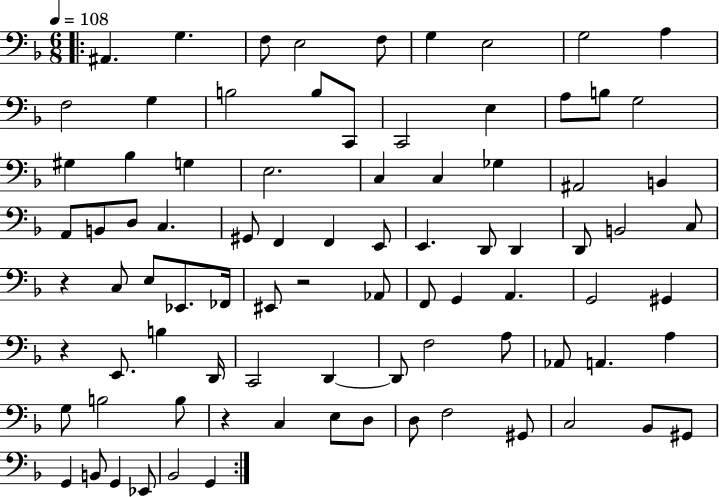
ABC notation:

X:1
T:
M:6/8
L:1/8
Q:1/4=108
K:F clef=bass
|: ^A,,3 G,3 | F, E,4 F, | G,2 E,4 | G,4 A,2 |
F,4 G,2 | =B,4 =B, C,, | C,,4 E,2 | A, =B, G,4 |
^G,2 B,2 =G,2 | E,6 | C,2 C,2 _G,2 | ^A,,4 =B,,2 |
A,, =B,, D, C,3 | ^G,, F,,2 F,,2 E,, | E,,3 D,, D,,2 | D,, =B,,4 C, |
z2 C, E, _E,,3/2 _F,,/2 | ^E,, z4 _A,, | F,, G,,2 A,,3 | G,,4 ^G,,2 |
z2 E,,3/2 =B,2 D,,/2 | C,,4 D,,2- | D,, F,4 A, | _A,, =A,,3 =A,2 |
G, =B,4 =B, | z2 C,2 E, D, | D, F,4 ^G,, | C,4 B,, ^G,, |
G,,2 =B,, G,,2 _E,, | B,,4 G,,2 :|